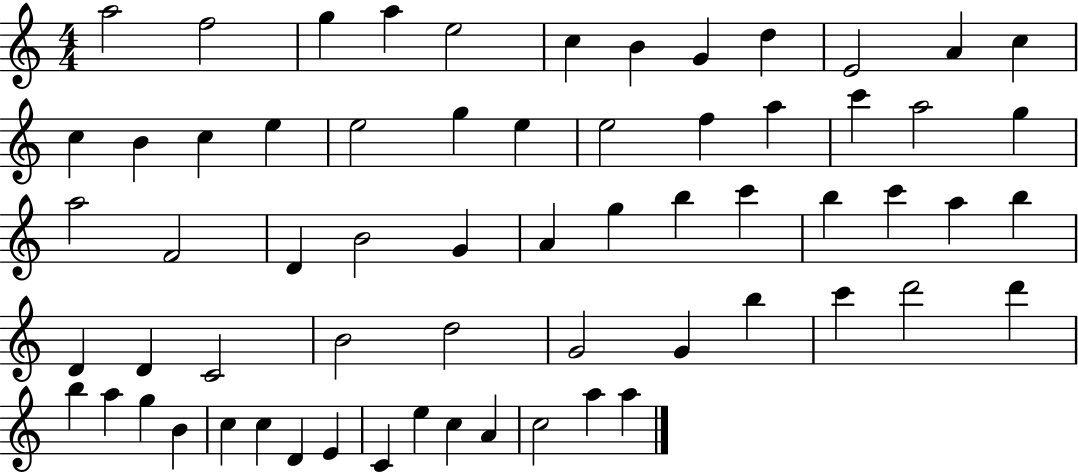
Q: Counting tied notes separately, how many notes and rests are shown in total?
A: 64